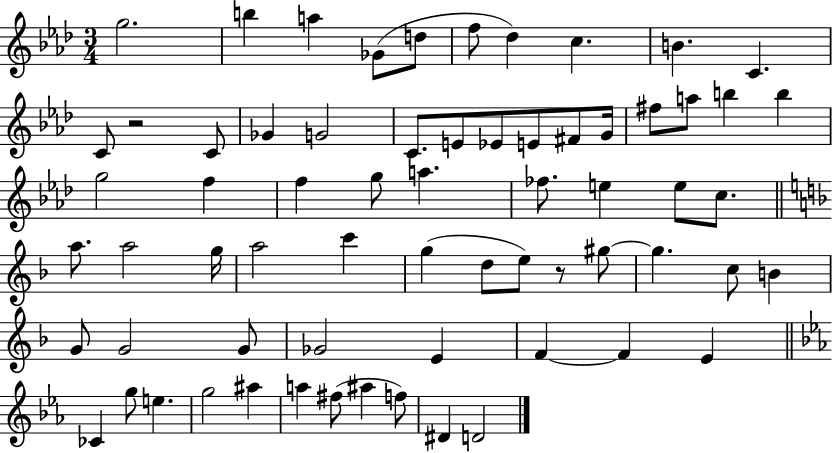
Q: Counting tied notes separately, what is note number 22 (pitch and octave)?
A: A5